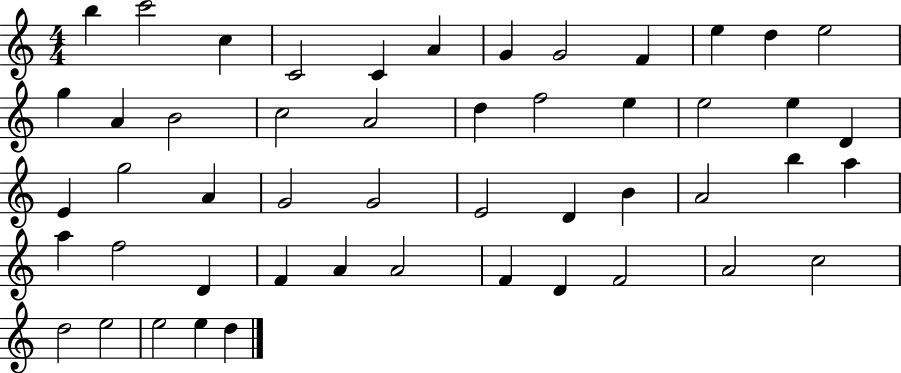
B5/q C6/h C5/q C4/h C4/q A4/q G4/q G4/h F4/q E5/q D5/q E5/h G5/q A4/q B4/h C5/h A4/h D5/q F5/h E5/q E5/h E5/q D4/q E4/q G5/h A4/q G4/h G4/h E4/h D4/q B4/q A4/h B5/q A5/q A5/q F5/h D4/q F4/q A4/q A4/h F4/q D4/q F4/h A4/h C5/h D5/h E5/h E5/h E5/q D5/q